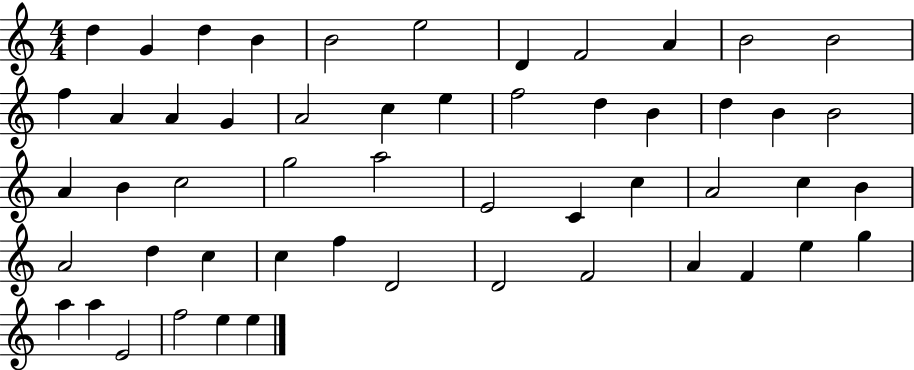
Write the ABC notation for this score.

X:1
T:
M:4/4
L:1/8
K:C
d2 G2 d2 B2 | B4 e4 | D2 F4 A2 | B4 B4 |
f2 A2 A2 G2 | A4 c2 e2 | f4 d2 B2 | d2 B2 B4 |
A2 B2 c4 | g4 a4 | E4 C2 c2 | A4 c2 B2 |
A4 d2 c2 | c2 f2 D4 | D4 F4 | A2 F2 e2 g2 |
a2 a2 E4 | f4 e2 e2 |]